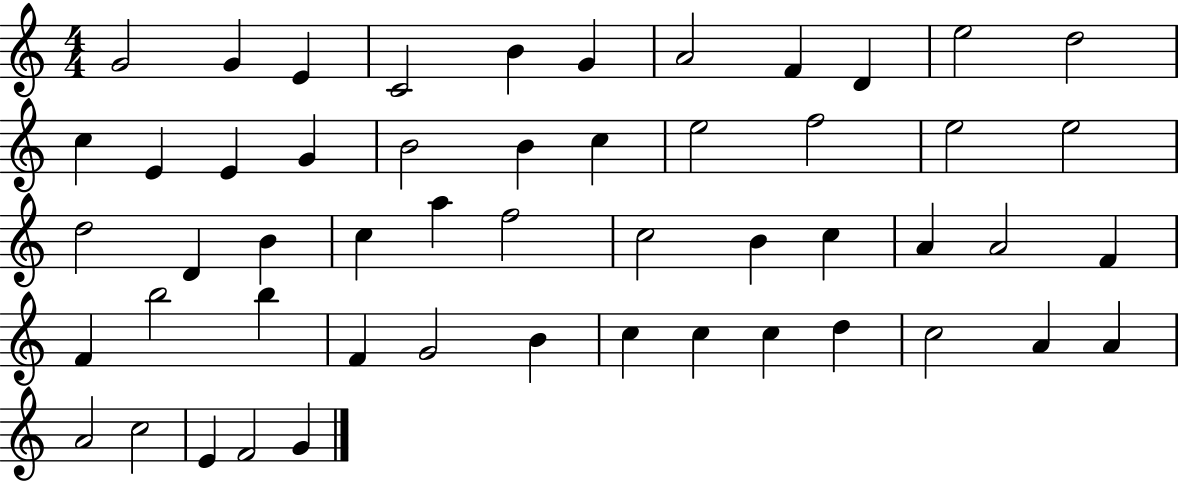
X:1
T:
M:4/4
L:1/8
K:C
G4 G2 E2 | C4 B2 G2 | A4 F2 D2 | e4 d4 |
c2 E2 E2 G2 | B4 B2 c2 | e4 f4 | e4 e4 |
d4 D2 B2 | c2 a2 f4 | c4 B2 c2 | A2 A4 F2 |
F2 b4 b2 | F2 G4 B2 | c2 c2 c2 d2 | c4 A2 A2 |
A4 c4 | E2 F4 G2 |]